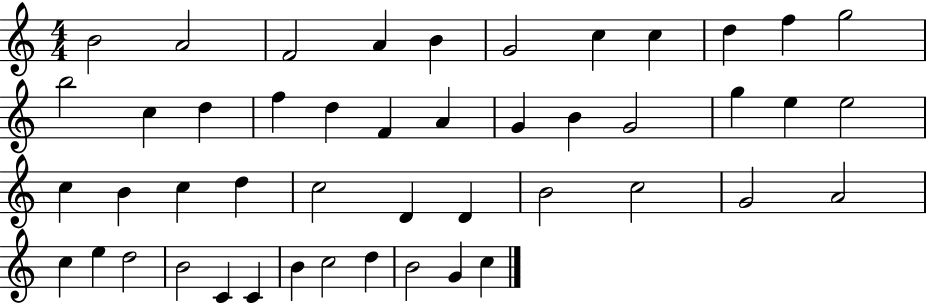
B4/h A4/h F4/h A4/q B4/q G4/h C5/q C5/q D5/q F5/q G5/h B5/h C5/q D5/q F5/q D5/q F4/q A4/q G4/q B4/q G4/h G5/q E5/q E5/h C5/q B4/q C5/q D5/q C5/h D4/q D4/q B4/h C5/h G4/h A4/h C5/q E5/q D5/h B4/h C4/q C4/q B4/q C5/h D5/q B4/h G4/q C5/q